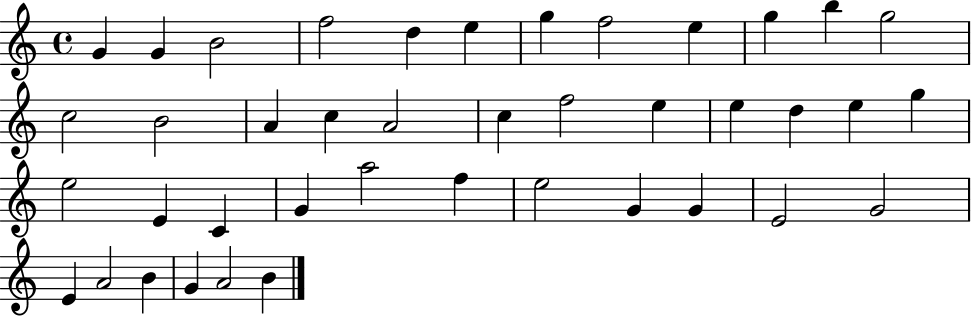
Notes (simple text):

G4/q G4/q B4/h F5/h D5/q E5/q G5/q F5/h E5/q G5/q B5/q G5/h C5/h B4/h A4/q C5/q A4/h C5/q F5/h E5/q E5/q D5/q E5/q G5/q E5/h E4/q C4/q G4/q A5/h F5/q E5/h G4/q G4/q E4/h G4/h E4/q A4/h B4/q G4/q A4/h B4/q